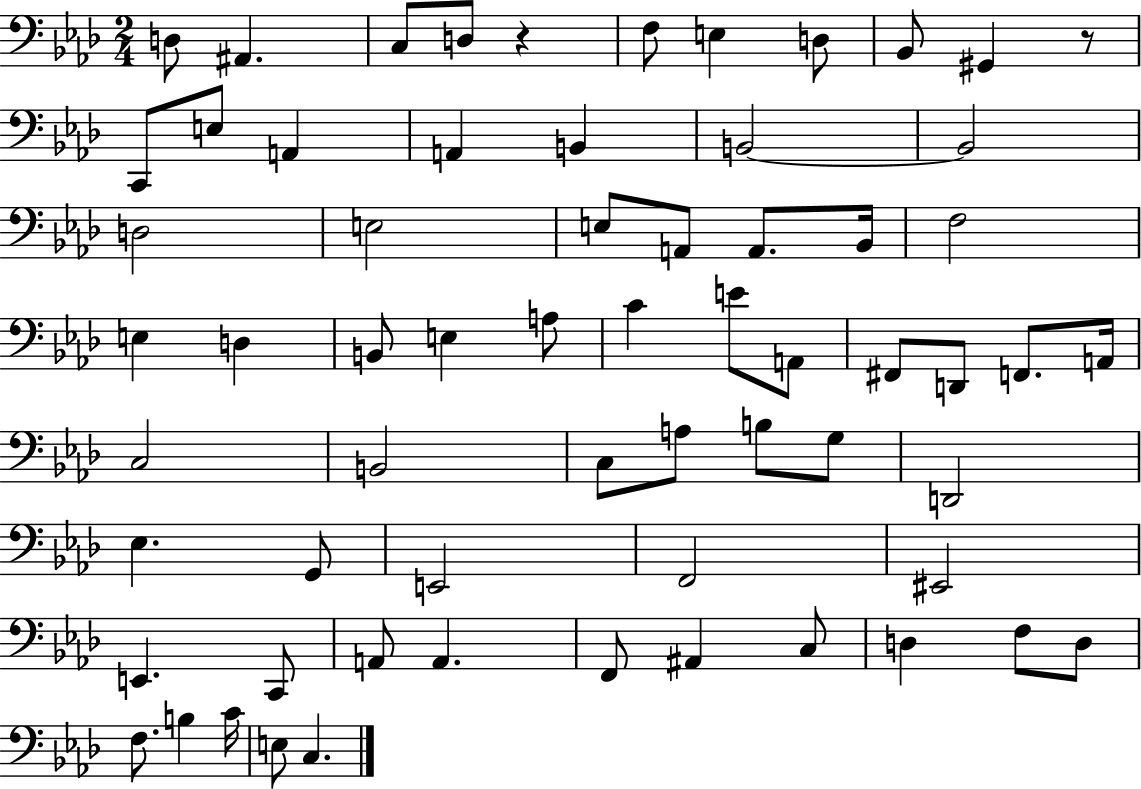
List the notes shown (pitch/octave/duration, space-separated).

D3/e A#2/q. C3/e D3/e R/q F3/e E3/q D3/e Bb2/e G#2/q R/e C2/e E3/e A2/q A2/q B2/q B2/h B2/h D3/h E3/h E3/e A2/e A2/e. Bb2/s F3/h E3/q D3/q B2/e E3/q A3/e C4/q E4/e A2/e F#2/e D2/e F2/e. A2/s C3/h B2/h C3/e A3/e B3/e G3/e D2/h Eb3/q. G2/e E2/h F2/h E#2/h E2/q. C2/e A2/e A2/q. F2/e A#2/q C3/e D3/q F3/e D3/e F3/e. B3/q C4/s E3/e C3/q.